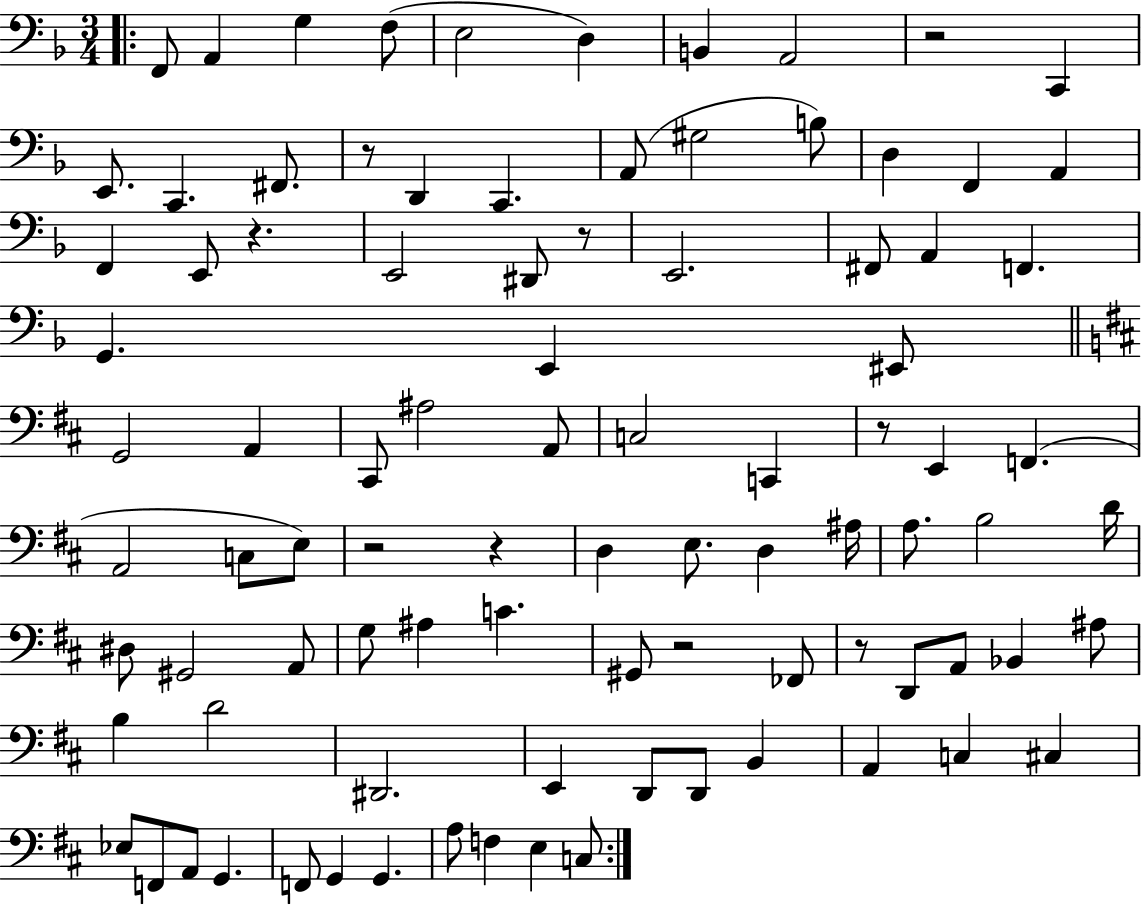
{
  \clef bass
  \numericTimeSignature
  \time 3/4
  \key f \major
  \repeat volta 2 { \bar ".|:" f,8 a,4 g4 f8( | e2 d4) | b,4 a,2 | r2 c,4 | \break e,8. c,4. fis,8. | r8 d,4 c,4. | a,8( gis2 b8) | d4 f,4 a,4 | \break f,4 e,8 r4. | e,2 dis,8 r8 | e,2. | fis,8 a,4 f,4. | \break g,4. e,4 eis,8 | \bar "||" \break \key d \major g,2 a,4 | cis,8 ais2 a,8 | c2 c,4 | r8 e,4 f,4.( | \break a,2 c8 e8) | r2 r4 | d4 e8. d4 ais16 | a8. b2 d'16 | \break dis8 gis,2 a,8 | g8 ais4 c'4. | gis,8 r2 fes,8 | r8 d,8 a,8 bes,4 ais8 | \break b4 d'2 | dis,2. | e,4 d,8 d,8 b,4 | a,4 c4 cis4 | \break ees8 f,8 a,8 g,4. | f,8 g,4 g,4. | a8 f4 e4 c8 | }
}